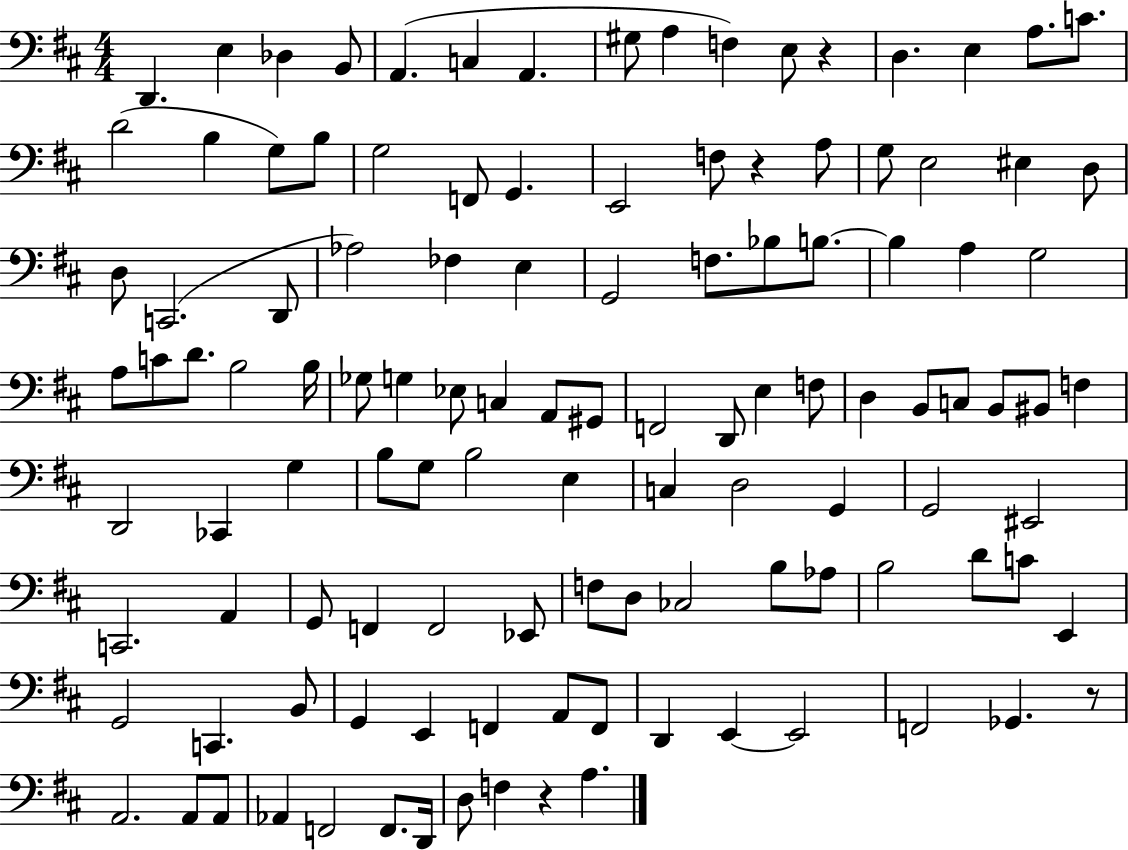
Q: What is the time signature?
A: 4/4